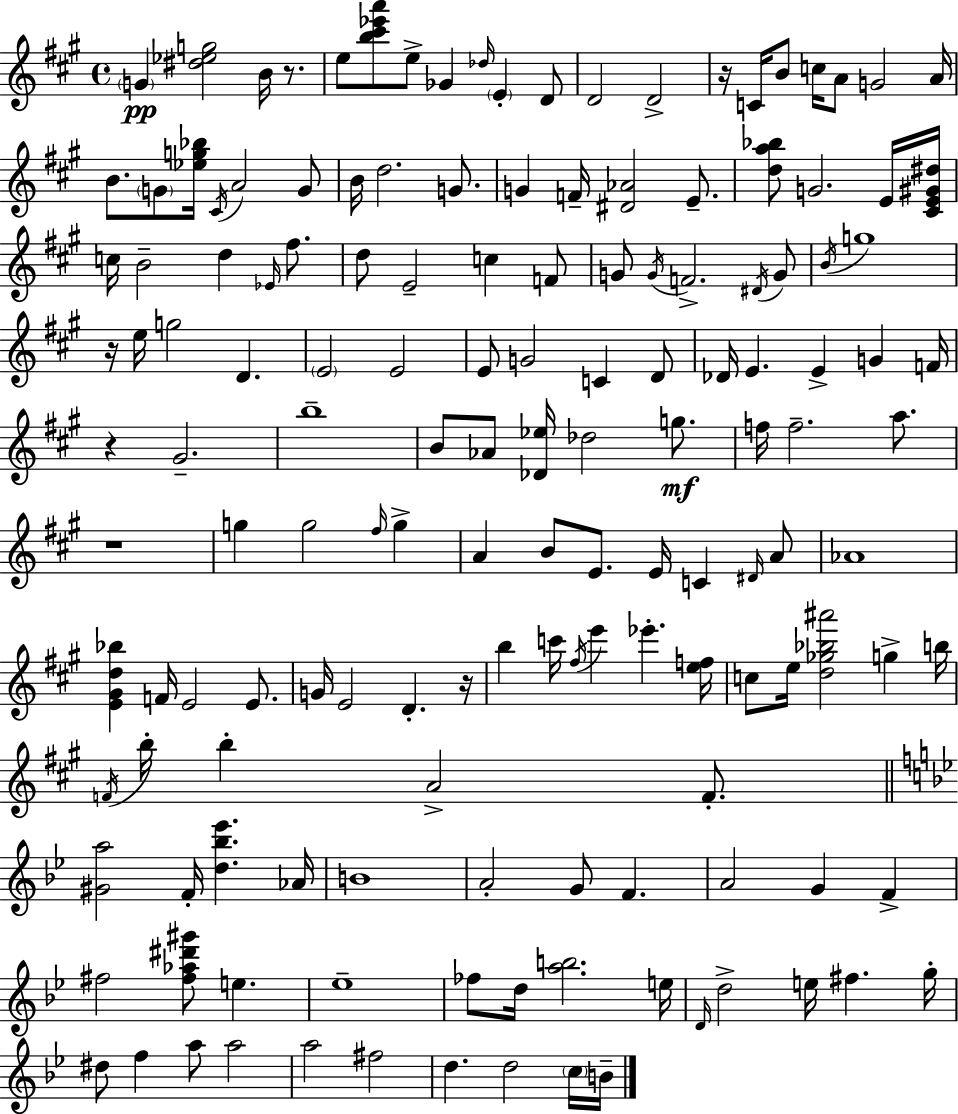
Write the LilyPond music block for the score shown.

{
  \clef treble
  \time 4/4
  \defaultTimeSignature
  \key a \major
  \parenthesize g'4\pp <dis'' ees'' g''>2 b'16 r8. | e''8 <b'' cis''' ees''' a'''>8 e''8-> ges'4 \grace { des''16 } \parenthesize e'4-. d'8 | d'2 d'2-> | r16 c'16 b'8 c''16 a'8 g'2 a'16 | \break b'8. \parenthesize g'8 <ees'' g'' bes''>16 \acciaccatura { cis'16 } a'2 g'8 | b'16 d''2. g'8. | g'4 f'16-- <dis' aes'>2 e'8.-- | <d'' a'' bes''>8 g'2. e'16 <cis' e' gis' dis''>16 | \break c''16 b'2-- d''4 \grace { ees'16 } fis''8. | d''8 e'2-- c''4 f'8 | g'8 \acciaccatura { g'16 } f'2.-> \acciaccatura { dis'16 } g'8 | \acciaccatura { b'16 } g''1 | \break r16 e''16 g''2 d'4. | \parenthesize e'2 e'2 | e'8 g'2 c'4 d'8 | des'16 e'4. e'4-> g'4 f'16 | \break r4 gis'2.-- | b''1-- | b'8 aes'8 <des' ees''>16 des''2 g''8.\mf | f''16 f''2.-- a''8. | \break r1 | g''4 g''2 \grace { fis''16 } g''4-> | a'4 b'8 e'8. e'16 c'4 \grace { dis'16 } a'8 | aes'1 | \break <e' gis' d'' bes''>4 f'16 e'2 e'8. | g'16 e'2 d'4.-. r16 | b''4 c'''16 \acciaccatura { fis''16 } e'''4 ees'''4.-. <e'' f''>16 | c''8 e''16 <d'' ges'' bes'' ais'''>2 g''4-> b''16 | \break \acciaccatura { f'16 } b''16-. b''4-. a'2-> f'8.-. | \bar "||" \break \key g \minor <gis' a''>2 f'16-. <d'' bes'' ees'''>4. aes'16 | b'1 | a'2-. g'8 f'4. | a'2 g'4 f'4-> | \break fis''2 <fis'' aes'' dis''' gis'''>8 e''4. | ees''1-- | fes''8 d''16 <a'' b''>2. e''16 | \grace { d'16 } d''2-> e''16 fis''4. g''16-. | \break dis''8 f''4 a''8 a''2 | a''2 fis''2 | d''4. d''2 \parenthesize c''16 b'16-- | \bar "|."
}